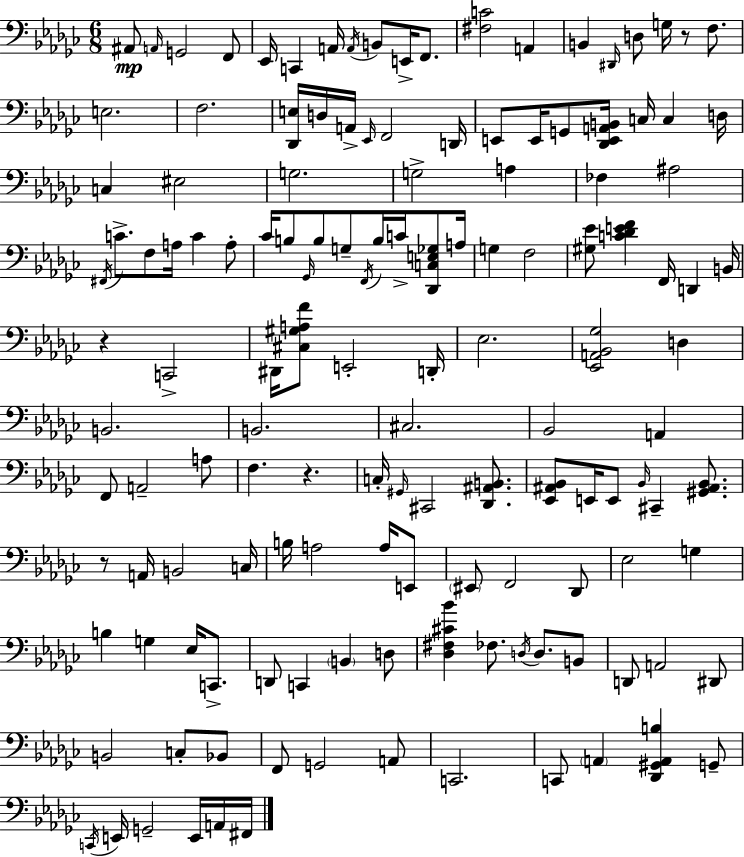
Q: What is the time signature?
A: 6/8